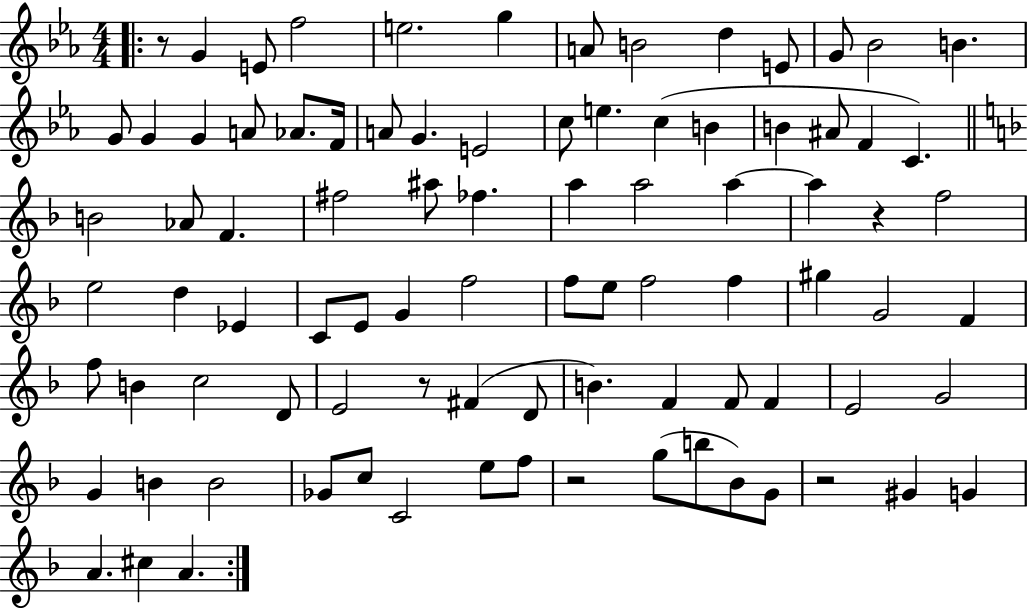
{
  \clef treble
  \numericTimeSignature
  \time 4/4
  \key ees \major
  \repeat volta 2 { \bar ".|:" r8 g'4 e'8 f''2 | e''2. g''4 | a'8 b'2 d''4 e'8 | g'8 bes'2 b'4. | \break g'8 g'4 g'4 a'8 aes'8. f'16 | a'8 g'4. e'2 | c''8 e''4. c''4( b'4 | b'4 ais'8 f'4 c'4.) | \break \bar "||" \break \key d \minor b'2 aes'8 f'4. | fis''2 ais''8 fes''4. | a''4 a''2 a''4~ | a''4 r4 f''2 | \break e''2 d''4 ees'4 | c'8 e'8 g'4 f''2 | f''8 e''8 f''2 f''4 | gis''4 g'2 f'4 | \break f''8 b'4 c''2 d'8 | e'2 r8 fis'4( d'8 | b'4.) f'4 f'8 f'4 | e'2 g'2 | \break g'4 b'4 b'2 | ges'8 c''8 c'2 e''8 f''8 | r2 g''8( b''8 bes'8) g'8 | r2 gis'4 g'4 | \break a'4. cis''4 a'4. | }
}